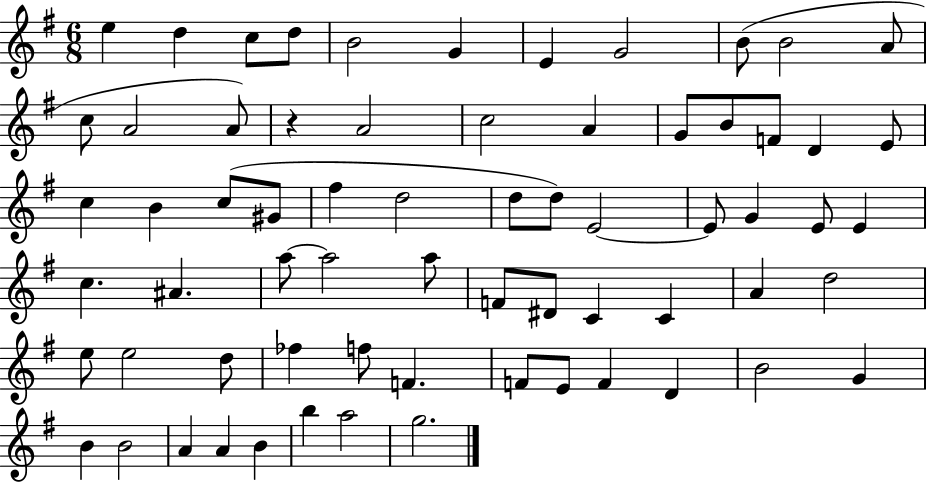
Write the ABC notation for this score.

X:1
T:
M:6/8
L:1/8
K:G
e2 d2 c d | B4 G2 | E2 G4 | (B B4 A |
c A4 A) | z2 A4 | c4 A2 | G B =F D2 E |
c2 B2 (c ^G | f2 d4 | d d) E4- | E G2 E E2 |
c3 ^A3 | a- a4 a | =F ^D C2 C2 | A2 d4 |
e e4 d | _f2 =f =F3 | =F E =F2 D2 | B4 G2 |
B2 B4 | A2 A2 B2 | b2 a4 | g6 |]